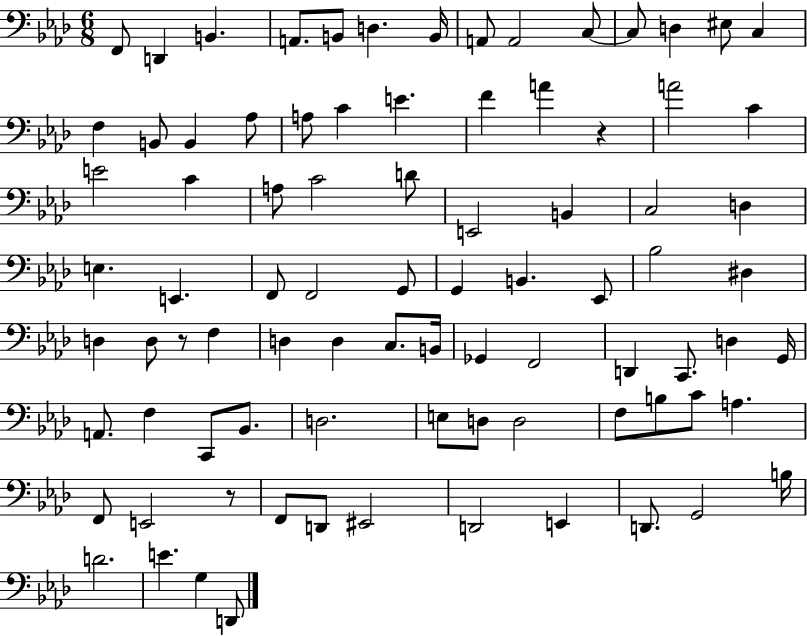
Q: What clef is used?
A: bass